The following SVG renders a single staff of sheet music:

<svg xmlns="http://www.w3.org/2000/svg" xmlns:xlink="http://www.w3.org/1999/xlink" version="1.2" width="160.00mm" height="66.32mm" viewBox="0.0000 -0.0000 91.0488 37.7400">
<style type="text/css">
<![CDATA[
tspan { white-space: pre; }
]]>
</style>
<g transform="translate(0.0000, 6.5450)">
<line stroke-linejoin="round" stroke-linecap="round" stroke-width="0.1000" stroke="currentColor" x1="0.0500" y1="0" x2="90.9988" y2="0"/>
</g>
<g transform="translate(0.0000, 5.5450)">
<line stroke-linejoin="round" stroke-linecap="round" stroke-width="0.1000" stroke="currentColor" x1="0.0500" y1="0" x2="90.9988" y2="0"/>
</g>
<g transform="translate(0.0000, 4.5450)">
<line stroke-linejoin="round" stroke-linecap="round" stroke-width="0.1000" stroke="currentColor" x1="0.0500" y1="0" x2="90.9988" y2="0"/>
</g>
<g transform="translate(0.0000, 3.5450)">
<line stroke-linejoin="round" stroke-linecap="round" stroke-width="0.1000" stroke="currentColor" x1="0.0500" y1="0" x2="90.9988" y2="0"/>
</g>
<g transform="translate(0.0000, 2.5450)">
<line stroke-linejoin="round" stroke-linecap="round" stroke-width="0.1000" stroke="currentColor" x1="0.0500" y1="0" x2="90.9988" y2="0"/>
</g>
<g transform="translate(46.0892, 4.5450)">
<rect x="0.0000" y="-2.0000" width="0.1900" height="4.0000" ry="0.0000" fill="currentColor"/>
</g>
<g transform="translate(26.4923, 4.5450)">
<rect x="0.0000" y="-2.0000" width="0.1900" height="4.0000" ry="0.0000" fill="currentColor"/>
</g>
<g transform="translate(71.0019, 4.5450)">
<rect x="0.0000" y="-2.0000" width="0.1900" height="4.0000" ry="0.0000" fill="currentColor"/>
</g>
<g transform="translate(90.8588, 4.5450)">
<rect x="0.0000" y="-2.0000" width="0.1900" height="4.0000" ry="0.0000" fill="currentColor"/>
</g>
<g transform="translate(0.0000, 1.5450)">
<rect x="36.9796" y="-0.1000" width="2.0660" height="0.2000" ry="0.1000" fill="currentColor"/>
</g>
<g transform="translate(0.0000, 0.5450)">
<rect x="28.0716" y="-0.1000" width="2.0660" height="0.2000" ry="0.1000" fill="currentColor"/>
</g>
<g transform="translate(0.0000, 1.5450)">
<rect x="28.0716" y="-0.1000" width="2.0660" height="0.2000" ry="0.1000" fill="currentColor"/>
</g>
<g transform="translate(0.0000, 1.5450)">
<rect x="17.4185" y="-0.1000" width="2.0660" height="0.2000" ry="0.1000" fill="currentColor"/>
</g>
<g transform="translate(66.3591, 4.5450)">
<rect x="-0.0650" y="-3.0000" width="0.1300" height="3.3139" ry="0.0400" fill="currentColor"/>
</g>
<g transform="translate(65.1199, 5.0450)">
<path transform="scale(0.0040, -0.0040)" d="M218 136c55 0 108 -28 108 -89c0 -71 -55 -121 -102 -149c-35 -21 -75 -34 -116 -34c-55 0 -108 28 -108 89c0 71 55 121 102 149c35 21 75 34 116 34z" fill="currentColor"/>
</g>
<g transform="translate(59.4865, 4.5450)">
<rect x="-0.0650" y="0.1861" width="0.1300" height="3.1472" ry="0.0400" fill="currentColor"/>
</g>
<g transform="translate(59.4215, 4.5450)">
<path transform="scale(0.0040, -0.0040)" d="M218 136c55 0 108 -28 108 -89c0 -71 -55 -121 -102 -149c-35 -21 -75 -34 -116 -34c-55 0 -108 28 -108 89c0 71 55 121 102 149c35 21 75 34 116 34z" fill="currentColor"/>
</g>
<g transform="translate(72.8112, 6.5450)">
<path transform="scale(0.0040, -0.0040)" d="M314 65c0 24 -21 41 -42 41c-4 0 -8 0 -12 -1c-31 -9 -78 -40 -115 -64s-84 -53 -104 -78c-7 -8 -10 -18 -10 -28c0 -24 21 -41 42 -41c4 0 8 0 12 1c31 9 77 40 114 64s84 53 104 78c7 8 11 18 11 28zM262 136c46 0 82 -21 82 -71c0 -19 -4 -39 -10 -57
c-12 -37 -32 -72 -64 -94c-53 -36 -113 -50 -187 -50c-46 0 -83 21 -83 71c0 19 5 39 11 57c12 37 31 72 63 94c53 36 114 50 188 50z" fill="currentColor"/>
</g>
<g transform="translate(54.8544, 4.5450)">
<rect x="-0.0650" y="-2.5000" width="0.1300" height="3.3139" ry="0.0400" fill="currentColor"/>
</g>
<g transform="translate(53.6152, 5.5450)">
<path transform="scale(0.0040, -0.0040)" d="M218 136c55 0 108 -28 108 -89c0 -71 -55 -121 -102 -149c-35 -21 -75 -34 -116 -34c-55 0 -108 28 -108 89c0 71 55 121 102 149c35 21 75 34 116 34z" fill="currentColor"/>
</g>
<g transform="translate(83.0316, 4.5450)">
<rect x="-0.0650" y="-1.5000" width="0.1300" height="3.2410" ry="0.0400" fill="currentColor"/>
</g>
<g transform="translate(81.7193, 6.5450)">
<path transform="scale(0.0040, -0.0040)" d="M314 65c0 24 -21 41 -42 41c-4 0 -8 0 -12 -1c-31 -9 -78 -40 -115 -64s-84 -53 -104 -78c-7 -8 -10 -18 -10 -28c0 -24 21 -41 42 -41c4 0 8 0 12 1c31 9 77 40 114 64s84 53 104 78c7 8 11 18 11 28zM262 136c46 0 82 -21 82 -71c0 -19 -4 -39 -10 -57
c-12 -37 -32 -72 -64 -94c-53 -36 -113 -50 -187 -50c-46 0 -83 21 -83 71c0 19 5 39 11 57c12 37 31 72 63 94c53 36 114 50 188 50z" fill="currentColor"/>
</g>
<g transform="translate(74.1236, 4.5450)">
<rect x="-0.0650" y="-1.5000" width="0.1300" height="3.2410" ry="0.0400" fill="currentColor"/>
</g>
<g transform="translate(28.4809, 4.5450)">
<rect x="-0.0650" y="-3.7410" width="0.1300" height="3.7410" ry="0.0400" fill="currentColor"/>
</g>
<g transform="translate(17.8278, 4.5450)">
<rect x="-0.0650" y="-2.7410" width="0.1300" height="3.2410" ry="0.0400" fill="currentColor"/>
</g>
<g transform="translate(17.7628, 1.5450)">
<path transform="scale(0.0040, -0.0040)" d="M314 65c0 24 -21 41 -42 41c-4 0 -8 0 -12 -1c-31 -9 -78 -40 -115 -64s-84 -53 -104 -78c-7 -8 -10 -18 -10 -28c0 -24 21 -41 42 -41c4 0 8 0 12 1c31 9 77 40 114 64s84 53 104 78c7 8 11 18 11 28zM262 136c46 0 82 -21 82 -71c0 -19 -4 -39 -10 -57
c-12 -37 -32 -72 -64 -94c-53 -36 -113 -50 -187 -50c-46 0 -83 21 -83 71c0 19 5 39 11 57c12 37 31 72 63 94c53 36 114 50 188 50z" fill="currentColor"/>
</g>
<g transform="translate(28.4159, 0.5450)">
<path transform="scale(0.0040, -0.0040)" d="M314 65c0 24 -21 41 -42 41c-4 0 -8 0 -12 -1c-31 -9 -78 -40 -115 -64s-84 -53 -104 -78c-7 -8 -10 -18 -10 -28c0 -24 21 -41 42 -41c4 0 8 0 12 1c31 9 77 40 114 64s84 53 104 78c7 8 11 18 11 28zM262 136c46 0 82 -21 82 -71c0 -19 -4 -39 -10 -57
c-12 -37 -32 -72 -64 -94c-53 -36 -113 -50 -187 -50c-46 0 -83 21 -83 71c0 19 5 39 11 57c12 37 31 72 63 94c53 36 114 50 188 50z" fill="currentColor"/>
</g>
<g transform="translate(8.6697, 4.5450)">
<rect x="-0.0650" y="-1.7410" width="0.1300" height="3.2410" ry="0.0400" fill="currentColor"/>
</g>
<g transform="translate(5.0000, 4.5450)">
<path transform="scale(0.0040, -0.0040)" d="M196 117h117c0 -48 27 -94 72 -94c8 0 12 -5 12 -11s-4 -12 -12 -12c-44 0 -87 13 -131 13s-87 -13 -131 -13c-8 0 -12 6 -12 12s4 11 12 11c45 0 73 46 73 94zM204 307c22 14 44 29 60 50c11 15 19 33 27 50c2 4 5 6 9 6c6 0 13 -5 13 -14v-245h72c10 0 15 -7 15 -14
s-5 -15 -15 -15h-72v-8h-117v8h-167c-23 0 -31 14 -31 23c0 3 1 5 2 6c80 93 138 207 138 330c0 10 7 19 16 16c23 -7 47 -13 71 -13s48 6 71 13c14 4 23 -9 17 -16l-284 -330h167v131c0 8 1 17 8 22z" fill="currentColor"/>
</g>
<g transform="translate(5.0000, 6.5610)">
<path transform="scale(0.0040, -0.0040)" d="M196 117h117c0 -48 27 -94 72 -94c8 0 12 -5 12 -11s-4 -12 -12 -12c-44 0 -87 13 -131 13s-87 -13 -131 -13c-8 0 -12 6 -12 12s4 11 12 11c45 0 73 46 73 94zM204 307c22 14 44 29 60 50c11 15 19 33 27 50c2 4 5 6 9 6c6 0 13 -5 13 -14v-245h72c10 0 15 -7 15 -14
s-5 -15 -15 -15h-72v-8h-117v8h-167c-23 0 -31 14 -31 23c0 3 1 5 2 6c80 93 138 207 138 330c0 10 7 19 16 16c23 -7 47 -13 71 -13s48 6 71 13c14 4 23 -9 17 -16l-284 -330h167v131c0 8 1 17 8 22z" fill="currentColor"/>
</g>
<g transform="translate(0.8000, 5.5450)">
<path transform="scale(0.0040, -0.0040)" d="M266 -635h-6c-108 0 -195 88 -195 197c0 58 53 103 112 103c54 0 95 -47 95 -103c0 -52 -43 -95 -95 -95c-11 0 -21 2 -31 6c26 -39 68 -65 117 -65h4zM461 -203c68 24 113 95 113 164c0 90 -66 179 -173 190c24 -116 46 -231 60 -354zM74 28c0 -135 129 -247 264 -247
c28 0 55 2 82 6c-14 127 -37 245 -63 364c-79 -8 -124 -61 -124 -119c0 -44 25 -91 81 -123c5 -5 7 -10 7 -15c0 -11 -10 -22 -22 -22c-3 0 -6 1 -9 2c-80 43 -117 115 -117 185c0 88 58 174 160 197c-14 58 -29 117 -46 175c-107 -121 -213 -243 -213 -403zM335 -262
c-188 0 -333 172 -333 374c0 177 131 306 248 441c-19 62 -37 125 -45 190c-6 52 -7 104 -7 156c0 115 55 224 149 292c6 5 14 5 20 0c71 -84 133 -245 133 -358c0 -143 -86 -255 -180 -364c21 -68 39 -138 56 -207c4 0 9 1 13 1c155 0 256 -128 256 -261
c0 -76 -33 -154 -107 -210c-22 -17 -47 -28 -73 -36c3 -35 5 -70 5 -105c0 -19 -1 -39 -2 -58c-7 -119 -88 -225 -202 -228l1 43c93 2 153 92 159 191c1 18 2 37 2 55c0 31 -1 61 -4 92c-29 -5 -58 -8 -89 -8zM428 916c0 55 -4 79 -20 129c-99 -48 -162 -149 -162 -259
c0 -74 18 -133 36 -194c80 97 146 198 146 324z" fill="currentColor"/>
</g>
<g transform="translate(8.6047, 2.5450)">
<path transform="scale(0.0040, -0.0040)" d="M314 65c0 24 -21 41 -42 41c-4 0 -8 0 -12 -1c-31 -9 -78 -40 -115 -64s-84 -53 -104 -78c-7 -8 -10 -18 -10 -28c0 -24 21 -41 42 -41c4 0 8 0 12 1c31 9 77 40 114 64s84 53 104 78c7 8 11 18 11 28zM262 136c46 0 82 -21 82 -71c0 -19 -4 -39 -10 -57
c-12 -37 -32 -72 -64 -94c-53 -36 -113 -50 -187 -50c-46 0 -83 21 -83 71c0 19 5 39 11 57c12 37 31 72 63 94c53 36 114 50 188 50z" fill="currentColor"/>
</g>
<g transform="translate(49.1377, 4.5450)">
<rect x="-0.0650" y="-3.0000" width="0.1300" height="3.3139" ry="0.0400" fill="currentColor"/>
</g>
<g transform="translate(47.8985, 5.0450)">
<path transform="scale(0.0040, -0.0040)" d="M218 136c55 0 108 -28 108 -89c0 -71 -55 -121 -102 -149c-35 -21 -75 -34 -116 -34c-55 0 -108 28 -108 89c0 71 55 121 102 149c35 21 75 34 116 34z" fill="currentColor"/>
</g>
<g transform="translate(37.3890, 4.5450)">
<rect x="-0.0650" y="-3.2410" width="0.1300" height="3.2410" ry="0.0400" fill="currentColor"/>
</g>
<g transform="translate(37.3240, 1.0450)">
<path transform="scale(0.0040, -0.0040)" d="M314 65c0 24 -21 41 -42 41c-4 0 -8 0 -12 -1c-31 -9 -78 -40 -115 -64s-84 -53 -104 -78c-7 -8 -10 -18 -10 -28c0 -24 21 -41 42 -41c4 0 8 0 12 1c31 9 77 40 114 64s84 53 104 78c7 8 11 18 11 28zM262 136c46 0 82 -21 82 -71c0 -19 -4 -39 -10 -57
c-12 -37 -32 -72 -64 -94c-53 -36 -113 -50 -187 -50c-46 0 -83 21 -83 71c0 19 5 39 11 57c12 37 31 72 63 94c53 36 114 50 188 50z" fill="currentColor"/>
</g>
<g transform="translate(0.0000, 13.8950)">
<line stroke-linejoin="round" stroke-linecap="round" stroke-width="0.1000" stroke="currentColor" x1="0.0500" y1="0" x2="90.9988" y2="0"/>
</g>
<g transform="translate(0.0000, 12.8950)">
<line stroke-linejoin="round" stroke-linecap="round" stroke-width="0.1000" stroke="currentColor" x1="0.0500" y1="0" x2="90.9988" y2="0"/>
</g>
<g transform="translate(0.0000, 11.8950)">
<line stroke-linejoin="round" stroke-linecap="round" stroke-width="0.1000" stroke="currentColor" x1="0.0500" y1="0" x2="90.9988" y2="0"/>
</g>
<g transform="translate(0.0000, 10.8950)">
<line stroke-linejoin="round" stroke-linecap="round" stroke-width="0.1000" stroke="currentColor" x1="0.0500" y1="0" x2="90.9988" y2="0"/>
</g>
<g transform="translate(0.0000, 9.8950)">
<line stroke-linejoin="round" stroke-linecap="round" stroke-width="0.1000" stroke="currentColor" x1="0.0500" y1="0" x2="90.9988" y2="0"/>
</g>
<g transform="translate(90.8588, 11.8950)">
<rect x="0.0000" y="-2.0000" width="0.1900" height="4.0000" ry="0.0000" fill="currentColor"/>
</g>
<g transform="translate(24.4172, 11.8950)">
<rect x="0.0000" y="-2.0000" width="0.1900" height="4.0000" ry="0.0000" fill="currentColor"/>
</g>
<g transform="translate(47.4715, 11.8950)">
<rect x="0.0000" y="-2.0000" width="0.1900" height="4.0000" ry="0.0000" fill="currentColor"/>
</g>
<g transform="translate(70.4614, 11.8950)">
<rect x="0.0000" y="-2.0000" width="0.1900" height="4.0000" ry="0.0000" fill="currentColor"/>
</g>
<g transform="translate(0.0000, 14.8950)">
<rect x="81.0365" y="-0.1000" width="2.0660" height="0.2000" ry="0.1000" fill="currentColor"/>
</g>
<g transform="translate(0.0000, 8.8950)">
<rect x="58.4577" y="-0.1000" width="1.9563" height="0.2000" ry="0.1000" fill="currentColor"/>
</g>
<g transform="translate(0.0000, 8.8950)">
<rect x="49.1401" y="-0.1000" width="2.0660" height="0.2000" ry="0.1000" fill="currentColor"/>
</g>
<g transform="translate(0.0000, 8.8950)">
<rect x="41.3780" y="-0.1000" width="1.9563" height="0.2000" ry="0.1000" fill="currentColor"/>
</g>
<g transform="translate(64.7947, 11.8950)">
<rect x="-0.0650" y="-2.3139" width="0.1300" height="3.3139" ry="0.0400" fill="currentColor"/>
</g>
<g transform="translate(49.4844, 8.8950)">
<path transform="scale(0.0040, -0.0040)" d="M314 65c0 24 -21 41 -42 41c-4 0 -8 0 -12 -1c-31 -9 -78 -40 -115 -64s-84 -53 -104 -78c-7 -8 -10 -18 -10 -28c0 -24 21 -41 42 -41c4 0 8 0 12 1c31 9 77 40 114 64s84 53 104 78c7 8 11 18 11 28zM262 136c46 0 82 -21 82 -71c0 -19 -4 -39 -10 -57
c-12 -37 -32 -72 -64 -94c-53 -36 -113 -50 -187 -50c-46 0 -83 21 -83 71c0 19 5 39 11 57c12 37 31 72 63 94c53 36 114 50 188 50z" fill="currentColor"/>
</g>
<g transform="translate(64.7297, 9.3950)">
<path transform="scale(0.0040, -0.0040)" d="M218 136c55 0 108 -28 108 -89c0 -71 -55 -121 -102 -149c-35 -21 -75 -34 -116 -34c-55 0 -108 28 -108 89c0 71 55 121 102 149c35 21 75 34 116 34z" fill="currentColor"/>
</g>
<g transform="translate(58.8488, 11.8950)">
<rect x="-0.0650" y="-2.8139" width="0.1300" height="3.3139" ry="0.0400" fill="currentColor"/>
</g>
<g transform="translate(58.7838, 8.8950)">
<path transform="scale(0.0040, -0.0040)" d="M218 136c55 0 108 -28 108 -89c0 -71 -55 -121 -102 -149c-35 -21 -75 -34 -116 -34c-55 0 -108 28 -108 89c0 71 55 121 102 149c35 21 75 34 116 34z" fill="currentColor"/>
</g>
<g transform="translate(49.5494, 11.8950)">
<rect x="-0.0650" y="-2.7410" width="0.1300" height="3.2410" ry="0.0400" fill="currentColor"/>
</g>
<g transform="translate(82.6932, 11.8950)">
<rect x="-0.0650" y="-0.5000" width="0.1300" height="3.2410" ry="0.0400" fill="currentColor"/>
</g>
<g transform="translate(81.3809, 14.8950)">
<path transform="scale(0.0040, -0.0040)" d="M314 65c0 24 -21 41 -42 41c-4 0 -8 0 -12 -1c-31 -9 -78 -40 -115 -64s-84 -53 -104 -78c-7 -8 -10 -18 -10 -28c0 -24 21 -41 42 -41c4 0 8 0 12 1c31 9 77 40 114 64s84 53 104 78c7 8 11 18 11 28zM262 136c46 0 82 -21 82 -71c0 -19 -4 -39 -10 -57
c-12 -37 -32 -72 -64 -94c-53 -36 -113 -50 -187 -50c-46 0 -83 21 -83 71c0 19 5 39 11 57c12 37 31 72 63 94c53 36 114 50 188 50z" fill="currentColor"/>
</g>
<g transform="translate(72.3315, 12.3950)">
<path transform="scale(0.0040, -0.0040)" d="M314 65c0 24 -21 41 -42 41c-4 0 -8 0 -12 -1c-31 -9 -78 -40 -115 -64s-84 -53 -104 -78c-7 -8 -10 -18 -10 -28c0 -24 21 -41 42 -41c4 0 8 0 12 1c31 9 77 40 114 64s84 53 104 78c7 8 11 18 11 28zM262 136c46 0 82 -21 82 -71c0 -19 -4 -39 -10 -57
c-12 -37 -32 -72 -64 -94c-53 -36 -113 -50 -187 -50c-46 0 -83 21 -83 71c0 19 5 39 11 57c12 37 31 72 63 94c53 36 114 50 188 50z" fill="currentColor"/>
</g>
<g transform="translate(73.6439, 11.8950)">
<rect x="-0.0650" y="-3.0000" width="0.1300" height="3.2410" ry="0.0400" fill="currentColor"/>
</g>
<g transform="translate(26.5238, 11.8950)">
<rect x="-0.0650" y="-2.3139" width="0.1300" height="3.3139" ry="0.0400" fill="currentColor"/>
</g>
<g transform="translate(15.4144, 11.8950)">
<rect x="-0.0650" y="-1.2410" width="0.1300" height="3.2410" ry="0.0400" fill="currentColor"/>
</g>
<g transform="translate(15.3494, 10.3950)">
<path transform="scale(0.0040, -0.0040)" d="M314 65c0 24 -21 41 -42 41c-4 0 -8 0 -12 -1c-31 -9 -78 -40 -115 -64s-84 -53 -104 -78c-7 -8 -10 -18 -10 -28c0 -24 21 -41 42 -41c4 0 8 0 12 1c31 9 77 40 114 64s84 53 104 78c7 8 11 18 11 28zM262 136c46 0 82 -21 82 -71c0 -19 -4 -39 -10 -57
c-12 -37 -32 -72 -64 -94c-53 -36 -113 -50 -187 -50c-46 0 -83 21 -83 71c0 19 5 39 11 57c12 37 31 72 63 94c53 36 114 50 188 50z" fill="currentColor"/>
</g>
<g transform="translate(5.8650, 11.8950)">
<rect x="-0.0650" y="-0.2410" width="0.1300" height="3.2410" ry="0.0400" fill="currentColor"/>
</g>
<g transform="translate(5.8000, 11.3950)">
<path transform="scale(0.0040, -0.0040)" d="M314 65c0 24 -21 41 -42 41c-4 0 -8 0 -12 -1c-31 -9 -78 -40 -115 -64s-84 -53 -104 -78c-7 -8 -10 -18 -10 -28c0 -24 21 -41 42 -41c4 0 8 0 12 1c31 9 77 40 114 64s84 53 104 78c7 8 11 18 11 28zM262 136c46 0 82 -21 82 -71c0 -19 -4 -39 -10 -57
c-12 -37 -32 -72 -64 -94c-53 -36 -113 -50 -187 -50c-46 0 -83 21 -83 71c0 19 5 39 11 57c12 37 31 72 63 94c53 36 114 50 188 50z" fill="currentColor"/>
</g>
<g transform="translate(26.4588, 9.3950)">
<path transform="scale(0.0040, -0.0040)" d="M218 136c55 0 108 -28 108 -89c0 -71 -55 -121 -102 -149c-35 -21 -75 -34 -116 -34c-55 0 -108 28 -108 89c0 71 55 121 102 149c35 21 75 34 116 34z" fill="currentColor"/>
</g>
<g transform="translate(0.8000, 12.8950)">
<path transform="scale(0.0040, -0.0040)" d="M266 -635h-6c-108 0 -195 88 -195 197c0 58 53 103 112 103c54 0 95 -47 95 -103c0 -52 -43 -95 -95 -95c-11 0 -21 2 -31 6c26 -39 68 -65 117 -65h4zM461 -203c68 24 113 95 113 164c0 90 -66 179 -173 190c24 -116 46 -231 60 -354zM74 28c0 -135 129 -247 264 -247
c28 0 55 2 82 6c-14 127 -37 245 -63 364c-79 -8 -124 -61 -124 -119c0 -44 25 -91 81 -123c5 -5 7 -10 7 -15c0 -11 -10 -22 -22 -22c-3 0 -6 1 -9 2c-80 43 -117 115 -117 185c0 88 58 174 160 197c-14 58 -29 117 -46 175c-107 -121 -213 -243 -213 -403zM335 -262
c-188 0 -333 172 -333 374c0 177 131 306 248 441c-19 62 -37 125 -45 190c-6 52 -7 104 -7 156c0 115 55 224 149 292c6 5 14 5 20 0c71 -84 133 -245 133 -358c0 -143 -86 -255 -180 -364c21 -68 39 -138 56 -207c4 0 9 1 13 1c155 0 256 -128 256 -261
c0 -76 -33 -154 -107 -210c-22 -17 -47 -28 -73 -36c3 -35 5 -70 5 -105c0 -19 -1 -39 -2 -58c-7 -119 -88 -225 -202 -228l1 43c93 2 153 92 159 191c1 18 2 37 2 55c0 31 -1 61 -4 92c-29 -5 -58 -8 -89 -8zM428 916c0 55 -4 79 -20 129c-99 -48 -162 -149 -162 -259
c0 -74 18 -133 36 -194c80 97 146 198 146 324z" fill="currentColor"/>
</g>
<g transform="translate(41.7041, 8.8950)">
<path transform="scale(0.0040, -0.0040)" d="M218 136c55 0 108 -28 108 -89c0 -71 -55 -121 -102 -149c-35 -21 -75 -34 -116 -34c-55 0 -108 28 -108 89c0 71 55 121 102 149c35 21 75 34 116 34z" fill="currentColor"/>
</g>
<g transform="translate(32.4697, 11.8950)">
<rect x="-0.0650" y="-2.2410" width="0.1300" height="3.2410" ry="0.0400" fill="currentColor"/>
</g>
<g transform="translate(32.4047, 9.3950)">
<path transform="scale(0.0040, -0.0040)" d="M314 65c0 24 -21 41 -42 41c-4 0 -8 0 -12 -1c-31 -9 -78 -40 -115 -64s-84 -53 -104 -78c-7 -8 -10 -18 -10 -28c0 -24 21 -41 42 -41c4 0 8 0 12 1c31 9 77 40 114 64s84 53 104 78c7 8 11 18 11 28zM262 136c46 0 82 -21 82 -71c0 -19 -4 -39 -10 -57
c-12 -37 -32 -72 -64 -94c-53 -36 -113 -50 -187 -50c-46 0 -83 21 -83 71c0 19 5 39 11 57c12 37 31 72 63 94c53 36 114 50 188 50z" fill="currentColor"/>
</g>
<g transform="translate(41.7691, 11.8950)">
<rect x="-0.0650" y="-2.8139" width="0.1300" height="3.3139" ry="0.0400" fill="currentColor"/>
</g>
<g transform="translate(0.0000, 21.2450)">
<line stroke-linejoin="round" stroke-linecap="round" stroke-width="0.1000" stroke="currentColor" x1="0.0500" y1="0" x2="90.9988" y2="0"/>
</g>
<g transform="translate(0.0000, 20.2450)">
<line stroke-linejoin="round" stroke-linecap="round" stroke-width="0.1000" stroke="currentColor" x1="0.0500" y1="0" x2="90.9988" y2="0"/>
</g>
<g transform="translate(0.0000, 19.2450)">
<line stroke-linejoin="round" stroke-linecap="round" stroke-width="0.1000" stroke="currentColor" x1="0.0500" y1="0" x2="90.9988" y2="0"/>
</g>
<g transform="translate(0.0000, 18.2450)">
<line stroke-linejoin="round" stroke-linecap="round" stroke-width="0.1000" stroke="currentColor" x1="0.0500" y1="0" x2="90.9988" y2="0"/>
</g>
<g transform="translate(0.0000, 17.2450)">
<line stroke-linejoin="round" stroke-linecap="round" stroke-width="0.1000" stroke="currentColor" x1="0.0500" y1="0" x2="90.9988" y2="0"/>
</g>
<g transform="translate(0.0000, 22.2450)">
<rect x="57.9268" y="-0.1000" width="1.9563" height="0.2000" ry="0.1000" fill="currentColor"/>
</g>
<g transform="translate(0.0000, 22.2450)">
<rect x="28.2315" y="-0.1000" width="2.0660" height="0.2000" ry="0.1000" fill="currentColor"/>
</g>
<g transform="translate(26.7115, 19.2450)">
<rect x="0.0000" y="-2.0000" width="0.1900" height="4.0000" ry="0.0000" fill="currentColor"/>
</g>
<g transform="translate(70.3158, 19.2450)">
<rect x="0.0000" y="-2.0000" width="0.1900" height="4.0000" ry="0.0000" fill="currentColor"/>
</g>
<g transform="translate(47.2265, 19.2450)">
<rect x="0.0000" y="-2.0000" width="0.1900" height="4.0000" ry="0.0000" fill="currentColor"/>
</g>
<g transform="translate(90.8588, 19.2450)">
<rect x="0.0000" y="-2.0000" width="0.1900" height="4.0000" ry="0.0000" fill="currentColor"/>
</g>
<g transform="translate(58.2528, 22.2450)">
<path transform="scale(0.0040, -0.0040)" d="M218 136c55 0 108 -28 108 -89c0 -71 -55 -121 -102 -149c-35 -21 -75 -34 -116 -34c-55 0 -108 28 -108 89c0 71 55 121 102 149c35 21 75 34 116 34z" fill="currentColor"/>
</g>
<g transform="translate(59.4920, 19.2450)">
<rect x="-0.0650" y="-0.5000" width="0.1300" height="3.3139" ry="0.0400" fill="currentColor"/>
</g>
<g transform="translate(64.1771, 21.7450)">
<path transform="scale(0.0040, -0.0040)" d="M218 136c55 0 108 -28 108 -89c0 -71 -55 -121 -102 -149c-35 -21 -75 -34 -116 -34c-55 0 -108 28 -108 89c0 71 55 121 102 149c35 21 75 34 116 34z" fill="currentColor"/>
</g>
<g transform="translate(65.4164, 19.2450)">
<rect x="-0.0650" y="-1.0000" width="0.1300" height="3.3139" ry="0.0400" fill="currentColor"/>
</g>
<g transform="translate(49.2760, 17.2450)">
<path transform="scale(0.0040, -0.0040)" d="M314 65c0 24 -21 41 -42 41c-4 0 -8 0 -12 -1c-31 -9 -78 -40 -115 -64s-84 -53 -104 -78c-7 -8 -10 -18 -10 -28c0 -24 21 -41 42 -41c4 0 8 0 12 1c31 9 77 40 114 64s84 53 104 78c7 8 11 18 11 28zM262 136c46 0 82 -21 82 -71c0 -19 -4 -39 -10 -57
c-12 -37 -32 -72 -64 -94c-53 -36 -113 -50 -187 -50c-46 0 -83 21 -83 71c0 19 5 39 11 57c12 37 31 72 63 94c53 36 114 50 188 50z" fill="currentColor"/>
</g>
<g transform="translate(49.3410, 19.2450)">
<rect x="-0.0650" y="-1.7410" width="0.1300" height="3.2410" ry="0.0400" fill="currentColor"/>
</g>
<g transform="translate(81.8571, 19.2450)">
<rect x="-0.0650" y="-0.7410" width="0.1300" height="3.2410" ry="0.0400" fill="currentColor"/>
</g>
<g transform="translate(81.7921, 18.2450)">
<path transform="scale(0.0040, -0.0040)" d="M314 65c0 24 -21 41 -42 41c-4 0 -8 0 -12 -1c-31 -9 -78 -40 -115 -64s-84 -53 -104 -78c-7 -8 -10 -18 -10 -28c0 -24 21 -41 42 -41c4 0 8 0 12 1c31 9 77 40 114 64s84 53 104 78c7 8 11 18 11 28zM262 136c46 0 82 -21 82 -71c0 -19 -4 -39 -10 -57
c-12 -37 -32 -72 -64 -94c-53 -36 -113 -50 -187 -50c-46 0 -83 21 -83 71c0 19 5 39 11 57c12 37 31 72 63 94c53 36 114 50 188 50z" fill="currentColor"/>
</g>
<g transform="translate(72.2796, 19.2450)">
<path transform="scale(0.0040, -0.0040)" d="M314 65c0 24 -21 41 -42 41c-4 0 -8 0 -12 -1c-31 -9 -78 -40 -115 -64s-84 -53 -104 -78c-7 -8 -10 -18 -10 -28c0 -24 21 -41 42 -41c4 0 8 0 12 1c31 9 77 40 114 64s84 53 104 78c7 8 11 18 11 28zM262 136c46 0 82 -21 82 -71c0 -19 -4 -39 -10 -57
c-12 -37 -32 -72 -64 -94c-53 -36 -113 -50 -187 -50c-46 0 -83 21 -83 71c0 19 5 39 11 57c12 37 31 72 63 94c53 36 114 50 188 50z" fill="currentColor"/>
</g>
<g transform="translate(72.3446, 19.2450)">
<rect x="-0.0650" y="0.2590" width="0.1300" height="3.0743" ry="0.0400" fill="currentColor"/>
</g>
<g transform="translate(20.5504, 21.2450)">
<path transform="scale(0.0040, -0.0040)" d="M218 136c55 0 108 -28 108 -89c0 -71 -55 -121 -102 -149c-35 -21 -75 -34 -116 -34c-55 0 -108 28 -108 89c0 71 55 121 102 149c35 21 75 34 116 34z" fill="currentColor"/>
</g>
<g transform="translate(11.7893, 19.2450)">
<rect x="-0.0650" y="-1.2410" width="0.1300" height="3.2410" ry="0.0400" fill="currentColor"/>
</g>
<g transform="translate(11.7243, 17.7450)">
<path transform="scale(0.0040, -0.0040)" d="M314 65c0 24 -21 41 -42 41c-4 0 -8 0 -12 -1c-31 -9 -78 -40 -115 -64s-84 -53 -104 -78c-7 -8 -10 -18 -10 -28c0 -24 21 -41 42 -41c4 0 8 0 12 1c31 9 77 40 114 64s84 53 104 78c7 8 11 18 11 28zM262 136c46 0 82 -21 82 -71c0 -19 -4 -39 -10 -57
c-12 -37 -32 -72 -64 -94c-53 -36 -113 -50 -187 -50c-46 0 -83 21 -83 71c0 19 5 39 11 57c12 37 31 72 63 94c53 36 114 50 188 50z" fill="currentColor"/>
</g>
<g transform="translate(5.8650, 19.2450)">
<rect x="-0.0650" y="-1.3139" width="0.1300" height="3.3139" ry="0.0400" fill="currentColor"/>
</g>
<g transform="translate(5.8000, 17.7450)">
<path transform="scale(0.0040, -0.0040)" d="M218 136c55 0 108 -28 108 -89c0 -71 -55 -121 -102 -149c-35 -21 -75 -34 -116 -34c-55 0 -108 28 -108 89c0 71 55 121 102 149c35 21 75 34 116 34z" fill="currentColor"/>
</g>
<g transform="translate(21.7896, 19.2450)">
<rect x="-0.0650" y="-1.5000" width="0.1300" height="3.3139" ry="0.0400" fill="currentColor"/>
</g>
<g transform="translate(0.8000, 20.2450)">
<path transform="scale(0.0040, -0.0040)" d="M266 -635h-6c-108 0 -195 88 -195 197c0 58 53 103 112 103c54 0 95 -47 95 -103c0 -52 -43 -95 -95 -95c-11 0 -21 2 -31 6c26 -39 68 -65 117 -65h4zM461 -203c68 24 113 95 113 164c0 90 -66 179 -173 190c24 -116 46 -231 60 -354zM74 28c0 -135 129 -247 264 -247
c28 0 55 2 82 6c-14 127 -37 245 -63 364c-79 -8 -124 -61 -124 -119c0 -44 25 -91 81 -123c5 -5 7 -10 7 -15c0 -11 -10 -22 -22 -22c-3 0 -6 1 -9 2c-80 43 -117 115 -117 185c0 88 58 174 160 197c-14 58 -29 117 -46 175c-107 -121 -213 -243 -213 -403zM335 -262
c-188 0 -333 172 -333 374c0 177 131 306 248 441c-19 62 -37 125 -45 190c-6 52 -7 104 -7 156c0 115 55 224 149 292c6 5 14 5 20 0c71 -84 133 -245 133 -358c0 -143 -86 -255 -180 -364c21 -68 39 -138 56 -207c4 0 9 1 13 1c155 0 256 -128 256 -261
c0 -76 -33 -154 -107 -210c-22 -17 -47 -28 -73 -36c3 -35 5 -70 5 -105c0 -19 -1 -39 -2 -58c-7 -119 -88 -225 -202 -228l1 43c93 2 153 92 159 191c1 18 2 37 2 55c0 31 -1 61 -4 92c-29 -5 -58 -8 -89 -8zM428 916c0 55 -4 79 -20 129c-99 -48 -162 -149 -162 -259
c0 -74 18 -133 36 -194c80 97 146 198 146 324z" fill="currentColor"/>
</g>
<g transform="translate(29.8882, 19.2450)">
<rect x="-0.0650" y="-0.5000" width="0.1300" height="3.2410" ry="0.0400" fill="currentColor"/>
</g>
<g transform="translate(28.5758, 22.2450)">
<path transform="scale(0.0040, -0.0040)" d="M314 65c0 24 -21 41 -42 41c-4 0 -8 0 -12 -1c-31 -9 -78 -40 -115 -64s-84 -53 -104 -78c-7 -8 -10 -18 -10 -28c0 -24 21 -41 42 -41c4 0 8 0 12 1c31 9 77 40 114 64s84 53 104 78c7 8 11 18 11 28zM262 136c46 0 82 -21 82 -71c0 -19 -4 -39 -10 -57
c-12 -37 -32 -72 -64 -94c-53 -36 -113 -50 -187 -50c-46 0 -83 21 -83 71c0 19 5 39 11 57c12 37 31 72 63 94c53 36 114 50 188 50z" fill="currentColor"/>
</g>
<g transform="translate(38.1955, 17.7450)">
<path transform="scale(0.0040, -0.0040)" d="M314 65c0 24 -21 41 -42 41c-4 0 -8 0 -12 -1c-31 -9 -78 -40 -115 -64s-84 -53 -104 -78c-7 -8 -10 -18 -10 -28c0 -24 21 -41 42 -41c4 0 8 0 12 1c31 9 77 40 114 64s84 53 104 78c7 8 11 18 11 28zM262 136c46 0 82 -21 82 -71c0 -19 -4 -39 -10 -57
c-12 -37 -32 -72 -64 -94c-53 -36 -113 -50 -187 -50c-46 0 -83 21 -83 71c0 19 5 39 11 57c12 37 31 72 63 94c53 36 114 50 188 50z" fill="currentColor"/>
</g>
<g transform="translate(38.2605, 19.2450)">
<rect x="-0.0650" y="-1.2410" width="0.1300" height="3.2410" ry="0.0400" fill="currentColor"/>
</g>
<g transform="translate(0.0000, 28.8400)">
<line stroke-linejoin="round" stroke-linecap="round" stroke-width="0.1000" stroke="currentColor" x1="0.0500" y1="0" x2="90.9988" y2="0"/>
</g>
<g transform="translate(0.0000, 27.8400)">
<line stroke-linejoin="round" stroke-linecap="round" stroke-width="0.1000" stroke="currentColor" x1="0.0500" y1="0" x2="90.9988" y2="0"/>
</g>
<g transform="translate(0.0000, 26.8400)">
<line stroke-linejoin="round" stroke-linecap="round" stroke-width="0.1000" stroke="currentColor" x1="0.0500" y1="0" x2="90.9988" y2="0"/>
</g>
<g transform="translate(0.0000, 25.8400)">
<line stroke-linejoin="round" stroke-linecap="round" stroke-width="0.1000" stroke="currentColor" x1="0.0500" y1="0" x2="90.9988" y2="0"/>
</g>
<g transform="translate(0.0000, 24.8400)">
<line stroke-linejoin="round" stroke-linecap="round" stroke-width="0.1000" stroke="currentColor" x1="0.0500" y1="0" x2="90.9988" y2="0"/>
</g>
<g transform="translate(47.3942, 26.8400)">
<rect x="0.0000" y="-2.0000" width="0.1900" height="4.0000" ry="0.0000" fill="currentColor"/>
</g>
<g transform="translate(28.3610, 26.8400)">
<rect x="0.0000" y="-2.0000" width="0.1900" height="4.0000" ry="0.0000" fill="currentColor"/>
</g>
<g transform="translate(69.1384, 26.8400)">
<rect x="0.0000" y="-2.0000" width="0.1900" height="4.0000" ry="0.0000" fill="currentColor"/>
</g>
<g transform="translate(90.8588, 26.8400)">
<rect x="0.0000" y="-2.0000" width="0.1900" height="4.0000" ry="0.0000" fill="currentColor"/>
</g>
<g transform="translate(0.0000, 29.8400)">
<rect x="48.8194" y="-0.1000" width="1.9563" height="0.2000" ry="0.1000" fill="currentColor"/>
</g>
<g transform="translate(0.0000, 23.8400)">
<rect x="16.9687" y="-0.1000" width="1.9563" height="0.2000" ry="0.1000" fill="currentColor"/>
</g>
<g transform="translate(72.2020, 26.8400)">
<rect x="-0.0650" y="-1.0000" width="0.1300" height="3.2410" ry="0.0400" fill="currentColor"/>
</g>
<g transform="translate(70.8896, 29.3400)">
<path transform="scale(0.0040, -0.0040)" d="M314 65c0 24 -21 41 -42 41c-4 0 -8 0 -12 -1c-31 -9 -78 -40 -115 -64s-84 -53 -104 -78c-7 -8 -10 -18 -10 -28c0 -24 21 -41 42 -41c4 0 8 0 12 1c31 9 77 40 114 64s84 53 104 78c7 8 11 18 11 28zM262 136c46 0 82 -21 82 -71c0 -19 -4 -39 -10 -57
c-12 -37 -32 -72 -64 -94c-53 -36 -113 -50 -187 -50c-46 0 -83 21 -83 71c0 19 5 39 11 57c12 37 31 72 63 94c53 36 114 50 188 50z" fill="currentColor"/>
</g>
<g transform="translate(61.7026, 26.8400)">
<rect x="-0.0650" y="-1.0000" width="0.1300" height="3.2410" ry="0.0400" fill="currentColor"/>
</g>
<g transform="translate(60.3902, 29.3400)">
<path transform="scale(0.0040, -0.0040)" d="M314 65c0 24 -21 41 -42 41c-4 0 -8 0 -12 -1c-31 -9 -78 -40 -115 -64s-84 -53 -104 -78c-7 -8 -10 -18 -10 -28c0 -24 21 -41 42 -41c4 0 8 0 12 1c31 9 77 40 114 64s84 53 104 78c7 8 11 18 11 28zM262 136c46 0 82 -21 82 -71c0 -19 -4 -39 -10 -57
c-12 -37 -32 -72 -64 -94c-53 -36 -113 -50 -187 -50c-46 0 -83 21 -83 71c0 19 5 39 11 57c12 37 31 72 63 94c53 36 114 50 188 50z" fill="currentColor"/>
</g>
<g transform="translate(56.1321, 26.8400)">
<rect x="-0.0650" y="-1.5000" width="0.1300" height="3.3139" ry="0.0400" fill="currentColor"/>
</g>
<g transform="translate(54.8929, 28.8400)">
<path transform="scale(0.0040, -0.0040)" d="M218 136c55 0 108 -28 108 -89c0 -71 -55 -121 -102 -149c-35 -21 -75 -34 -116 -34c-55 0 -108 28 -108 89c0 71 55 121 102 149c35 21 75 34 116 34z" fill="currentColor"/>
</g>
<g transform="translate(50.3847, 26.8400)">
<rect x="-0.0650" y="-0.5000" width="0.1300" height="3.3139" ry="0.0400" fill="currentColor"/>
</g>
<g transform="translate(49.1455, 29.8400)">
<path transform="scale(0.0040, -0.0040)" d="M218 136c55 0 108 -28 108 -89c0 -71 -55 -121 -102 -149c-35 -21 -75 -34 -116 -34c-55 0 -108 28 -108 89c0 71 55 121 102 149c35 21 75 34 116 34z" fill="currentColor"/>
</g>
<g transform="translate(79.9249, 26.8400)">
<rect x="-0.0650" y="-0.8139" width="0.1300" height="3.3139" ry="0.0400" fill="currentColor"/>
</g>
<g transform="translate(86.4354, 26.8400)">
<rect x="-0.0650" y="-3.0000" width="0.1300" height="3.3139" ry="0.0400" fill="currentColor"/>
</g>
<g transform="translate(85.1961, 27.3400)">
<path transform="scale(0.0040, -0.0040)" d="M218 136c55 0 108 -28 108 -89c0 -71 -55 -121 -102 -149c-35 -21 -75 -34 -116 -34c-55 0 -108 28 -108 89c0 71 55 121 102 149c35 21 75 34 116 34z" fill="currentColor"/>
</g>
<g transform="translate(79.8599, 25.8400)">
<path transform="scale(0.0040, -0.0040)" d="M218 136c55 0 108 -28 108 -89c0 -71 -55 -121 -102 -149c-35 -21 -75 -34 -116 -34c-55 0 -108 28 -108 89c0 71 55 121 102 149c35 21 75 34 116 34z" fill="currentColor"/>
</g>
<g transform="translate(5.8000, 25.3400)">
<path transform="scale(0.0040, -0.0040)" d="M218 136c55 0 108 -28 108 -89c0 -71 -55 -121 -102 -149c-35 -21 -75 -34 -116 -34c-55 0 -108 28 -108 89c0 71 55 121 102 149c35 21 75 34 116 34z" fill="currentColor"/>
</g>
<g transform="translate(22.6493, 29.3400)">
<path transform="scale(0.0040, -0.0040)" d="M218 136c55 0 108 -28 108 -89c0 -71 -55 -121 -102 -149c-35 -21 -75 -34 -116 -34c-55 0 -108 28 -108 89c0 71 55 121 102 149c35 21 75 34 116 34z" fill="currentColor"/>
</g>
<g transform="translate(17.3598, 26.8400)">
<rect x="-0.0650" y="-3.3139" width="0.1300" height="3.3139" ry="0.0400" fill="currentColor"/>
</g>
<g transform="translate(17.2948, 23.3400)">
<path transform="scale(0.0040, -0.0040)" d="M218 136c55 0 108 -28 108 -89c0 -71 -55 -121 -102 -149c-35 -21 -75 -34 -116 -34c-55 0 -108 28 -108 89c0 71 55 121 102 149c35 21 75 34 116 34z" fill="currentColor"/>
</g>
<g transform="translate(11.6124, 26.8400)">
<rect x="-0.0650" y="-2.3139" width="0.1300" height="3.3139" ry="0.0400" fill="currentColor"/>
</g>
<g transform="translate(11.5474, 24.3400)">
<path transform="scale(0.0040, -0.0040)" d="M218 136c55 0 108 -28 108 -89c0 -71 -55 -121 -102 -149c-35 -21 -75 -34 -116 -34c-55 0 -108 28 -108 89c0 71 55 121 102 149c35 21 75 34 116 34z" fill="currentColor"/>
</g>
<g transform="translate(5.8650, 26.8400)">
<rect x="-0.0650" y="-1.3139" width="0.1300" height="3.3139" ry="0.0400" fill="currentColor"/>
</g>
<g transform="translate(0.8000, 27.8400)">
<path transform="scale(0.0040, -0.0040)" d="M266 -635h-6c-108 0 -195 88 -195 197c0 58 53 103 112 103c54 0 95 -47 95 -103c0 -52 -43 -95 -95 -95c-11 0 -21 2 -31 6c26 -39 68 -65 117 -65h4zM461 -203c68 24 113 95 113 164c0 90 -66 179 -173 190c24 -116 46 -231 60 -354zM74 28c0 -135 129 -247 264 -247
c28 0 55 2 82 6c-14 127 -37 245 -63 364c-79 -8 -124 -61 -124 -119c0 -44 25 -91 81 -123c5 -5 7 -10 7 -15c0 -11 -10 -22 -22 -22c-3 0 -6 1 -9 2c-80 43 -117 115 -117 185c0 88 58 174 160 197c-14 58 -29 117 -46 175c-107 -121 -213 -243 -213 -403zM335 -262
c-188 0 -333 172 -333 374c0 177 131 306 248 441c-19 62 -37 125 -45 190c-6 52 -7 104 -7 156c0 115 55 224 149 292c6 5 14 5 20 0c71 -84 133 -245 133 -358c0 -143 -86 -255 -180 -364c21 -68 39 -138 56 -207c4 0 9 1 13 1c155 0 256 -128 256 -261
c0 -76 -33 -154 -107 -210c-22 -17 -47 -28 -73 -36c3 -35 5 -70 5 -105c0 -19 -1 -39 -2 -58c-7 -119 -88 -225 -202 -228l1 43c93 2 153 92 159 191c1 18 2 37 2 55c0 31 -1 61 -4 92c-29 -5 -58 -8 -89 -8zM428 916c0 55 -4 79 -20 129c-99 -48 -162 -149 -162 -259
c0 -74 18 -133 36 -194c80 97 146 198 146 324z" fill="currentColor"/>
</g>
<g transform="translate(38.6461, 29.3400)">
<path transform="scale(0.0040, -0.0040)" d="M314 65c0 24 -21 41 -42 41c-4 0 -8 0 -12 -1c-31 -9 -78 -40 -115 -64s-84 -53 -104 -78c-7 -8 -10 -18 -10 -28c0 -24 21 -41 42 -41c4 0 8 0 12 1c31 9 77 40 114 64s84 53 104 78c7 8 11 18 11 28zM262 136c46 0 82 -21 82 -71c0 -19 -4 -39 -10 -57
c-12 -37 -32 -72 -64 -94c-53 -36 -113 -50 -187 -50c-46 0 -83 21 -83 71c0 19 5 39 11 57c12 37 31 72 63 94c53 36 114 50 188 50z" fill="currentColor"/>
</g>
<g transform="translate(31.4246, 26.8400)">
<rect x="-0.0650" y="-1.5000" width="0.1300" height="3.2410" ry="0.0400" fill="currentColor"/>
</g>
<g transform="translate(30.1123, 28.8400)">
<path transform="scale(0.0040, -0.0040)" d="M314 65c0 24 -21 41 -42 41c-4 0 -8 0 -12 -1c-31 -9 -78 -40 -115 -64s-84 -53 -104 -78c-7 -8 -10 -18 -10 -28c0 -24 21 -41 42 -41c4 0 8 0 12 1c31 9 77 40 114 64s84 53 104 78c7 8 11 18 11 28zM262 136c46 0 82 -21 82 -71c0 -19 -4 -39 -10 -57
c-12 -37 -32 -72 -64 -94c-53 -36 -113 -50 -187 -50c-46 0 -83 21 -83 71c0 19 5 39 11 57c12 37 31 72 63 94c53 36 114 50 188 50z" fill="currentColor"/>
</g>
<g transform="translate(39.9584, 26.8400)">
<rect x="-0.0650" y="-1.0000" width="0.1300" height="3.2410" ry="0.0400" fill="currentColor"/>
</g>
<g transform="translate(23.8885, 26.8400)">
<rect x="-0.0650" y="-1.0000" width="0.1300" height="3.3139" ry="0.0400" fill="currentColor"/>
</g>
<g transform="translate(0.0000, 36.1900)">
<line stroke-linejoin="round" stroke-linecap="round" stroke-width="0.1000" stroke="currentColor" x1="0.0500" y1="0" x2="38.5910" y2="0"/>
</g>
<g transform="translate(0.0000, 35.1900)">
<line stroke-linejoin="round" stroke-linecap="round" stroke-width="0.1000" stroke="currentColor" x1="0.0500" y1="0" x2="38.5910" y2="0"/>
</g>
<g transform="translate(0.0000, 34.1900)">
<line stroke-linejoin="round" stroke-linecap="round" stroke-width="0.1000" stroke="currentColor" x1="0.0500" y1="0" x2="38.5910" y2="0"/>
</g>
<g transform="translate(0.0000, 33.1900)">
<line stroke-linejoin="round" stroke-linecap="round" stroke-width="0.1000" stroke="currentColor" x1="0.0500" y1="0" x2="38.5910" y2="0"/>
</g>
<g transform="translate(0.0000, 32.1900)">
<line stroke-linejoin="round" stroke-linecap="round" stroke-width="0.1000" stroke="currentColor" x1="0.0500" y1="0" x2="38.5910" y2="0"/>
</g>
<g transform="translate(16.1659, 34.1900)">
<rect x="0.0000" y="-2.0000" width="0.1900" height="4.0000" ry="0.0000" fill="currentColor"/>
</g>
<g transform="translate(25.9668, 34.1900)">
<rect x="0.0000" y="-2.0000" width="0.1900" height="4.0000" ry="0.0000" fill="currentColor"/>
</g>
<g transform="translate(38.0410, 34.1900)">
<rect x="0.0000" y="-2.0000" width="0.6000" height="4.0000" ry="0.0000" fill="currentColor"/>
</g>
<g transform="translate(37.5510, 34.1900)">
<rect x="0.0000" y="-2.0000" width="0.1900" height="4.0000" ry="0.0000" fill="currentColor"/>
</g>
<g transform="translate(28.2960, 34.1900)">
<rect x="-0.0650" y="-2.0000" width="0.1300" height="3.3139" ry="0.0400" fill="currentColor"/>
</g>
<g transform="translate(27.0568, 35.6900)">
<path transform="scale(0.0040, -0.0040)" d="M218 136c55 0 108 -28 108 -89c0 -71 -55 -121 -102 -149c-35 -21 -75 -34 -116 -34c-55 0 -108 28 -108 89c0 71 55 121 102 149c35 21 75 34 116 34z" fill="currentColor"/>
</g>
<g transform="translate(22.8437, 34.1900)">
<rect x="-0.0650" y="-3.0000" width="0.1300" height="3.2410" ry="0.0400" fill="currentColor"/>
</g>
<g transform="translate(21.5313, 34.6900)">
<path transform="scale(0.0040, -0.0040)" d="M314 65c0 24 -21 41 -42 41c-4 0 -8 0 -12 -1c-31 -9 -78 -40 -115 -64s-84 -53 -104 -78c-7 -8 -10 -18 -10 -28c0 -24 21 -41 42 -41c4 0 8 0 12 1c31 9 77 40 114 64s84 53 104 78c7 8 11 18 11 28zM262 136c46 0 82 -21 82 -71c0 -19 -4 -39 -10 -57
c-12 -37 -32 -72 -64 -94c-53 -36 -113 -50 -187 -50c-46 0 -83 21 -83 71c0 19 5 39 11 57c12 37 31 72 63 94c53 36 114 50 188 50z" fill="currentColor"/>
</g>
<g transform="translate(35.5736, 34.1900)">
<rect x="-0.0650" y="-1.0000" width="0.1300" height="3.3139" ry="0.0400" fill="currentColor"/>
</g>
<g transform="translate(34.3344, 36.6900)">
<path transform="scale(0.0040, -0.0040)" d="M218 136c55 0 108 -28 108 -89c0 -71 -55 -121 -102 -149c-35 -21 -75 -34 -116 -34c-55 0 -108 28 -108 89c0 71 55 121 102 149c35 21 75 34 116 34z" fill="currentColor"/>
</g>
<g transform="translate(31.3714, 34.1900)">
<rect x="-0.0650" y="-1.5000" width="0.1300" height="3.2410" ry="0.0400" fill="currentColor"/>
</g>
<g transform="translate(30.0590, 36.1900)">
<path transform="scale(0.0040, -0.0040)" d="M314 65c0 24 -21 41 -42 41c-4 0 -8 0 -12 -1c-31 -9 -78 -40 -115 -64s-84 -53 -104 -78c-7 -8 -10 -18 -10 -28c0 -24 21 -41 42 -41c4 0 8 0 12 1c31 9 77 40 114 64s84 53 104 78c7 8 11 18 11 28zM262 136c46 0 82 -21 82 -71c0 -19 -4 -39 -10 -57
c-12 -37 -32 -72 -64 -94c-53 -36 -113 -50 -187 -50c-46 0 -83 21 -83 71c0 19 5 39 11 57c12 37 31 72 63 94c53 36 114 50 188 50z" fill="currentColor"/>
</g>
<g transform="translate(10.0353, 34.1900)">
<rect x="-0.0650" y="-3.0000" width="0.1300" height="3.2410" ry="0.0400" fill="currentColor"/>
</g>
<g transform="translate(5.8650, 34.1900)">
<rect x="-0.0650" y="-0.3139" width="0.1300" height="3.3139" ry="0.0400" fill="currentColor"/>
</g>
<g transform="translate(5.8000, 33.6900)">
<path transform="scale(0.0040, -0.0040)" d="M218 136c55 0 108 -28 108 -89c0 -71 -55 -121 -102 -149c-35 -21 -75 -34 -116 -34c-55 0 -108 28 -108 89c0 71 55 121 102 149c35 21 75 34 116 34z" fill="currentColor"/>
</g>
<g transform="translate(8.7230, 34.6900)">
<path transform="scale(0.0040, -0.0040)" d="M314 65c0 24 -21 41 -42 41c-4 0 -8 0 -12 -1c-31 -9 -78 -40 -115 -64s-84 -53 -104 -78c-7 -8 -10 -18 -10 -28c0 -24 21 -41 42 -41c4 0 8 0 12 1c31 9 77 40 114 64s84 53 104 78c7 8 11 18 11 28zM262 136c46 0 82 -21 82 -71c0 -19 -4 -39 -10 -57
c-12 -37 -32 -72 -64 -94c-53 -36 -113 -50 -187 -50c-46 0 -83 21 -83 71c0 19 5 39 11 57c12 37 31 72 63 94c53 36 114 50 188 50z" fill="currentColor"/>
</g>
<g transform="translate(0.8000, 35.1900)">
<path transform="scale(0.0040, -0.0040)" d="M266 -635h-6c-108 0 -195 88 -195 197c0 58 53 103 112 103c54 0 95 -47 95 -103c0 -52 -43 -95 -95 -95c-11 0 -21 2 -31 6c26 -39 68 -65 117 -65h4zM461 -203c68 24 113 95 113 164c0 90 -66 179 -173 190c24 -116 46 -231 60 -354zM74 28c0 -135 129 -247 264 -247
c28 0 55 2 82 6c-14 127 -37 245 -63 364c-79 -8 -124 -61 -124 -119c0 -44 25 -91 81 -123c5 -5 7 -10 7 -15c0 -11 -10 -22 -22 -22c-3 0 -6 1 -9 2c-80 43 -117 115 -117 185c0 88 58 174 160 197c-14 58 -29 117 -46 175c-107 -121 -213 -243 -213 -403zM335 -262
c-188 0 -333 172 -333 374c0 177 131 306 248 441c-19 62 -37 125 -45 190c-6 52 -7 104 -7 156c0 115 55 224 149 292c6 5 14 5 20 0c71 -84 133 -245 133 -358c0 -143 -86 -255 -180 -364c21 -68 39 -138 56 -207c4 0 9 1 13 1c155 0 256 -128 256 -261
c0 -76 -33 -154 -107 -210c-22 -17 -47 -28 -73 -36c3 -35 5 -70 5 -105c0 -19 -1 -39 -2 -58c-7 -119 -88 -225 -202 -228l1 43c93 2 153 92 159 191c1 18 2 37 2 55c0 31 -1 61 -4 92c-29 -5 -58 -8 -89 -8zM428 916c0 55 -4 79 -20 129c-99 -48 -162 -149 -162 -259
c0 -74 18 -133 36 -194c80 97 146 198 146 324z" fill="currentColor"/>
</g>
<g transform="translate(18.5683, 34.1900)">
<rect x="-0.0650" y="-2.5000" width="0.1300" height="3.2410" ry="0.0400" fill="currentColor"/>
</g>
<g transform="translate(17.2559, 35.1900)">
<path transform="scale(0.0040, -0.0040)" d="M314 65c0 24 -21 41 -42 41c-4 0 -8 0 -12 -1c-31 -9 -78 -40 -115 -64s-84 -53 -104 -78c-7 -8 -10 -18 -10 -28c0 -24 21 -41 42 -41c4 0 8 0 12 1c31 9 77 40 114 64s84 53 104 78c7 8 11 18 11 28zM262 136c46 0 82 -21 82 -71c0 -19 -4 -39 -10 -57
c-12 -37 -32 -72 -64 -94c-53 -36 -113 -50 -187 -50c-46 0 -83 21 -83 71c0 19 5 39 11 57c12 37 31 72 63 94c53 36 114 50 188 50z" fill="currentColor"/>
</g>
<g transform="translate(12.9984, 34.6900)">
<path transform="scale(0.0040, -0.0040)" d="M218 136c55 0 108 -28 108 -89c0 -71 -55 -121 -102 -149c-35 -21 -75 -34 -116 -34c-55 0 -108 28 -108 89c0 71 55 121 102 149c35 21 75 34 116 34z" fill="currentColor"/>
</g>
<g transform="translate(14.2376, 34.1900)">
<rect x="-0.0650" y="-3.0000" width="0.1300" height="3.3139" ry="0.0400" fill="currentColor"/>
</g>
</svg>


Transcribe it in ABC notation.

X:1
T:
M:4/4
L:1/8
K:C
f4 a4 | c'4 b4 | A2 G2 B2 A2 | E4 E4 |
c4 e4 | g2 g4 a2 | a4 a2 g2 | A4 C4 |
e2 e4 E2 | C4 e4 | f4 C2 D2 | B4 d4 |
e2 g2 b2 D2 | E4 D4 | C2 E2 D4 | D4 d2 A2 |
c2 A4 A2 | G4 A4 | F2 E4 D2 |]